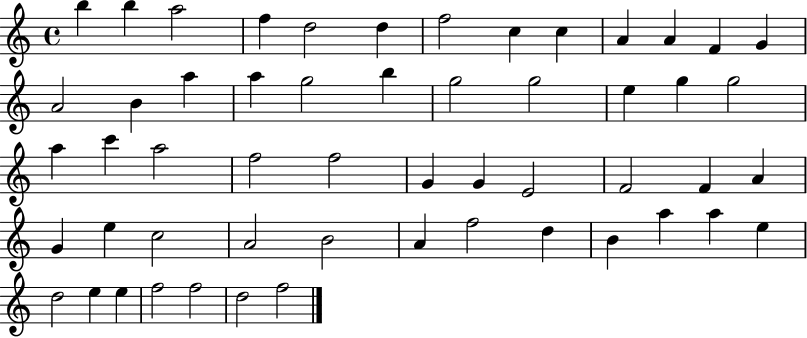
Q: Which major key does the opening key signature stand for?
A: C major